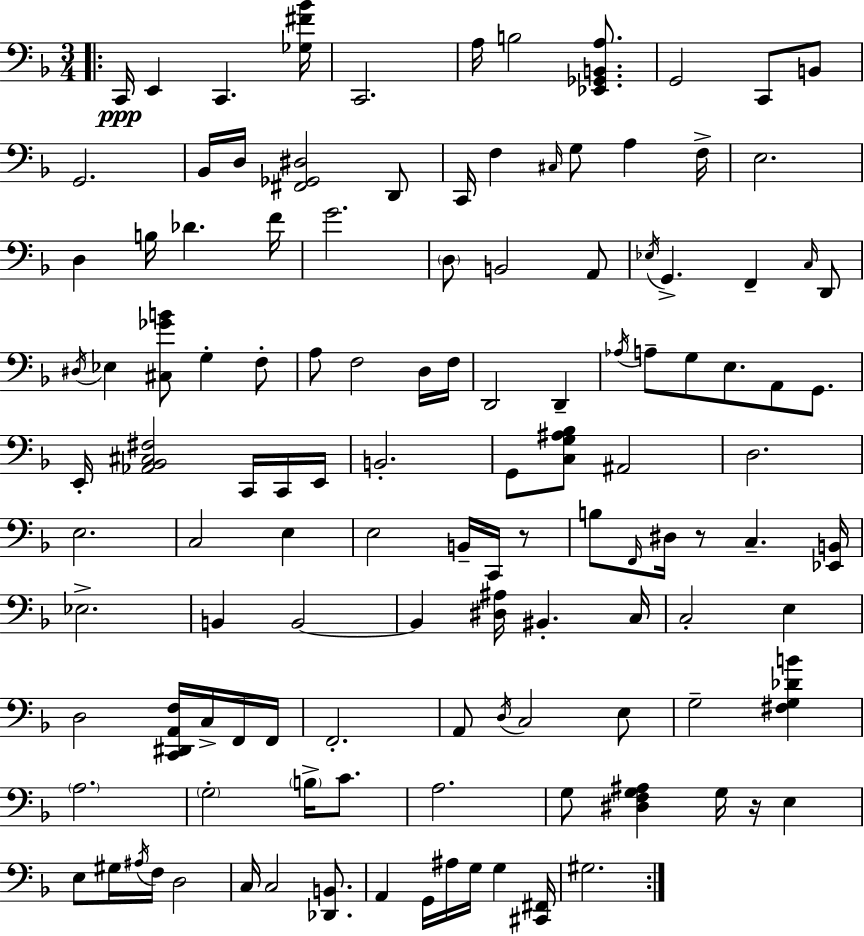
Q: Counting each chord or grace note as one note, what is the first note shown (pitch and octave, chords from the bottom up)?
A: C2